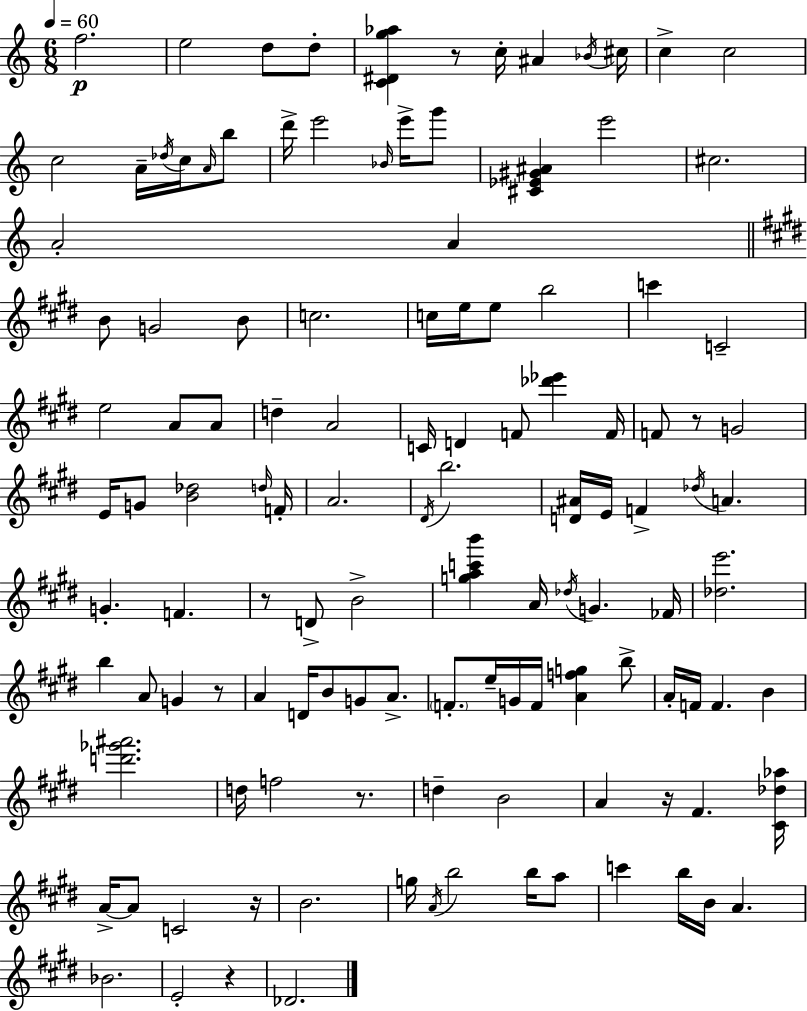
{
  \clef treble
  \numericTimeSignature
  \time 6/8
  \key c \major
  \tempo 4 = 60
  f''2.\p | e''2 d''8 d''8-. | <c' dis' g'' aes''>4 r8 c''16-. ais'4 \acciaccatura { bes'16 } cis''16 | c''4-> c''2 | \break c''2 a'16-- \acciaccatura { des''16 } c''16 \grace { a'16 } b''8 | d'''16-> e'''2 \grace { bes'16 } e'''16-> g'''8 | <cis' ees' gis' ais'>4 e'''2 | cis''2. | \break a'2-. a'4 | \bar "||" \break \key e \major b'8 g'2 b'8 | c''2. | c''16 e''16 e''8 b''2 | c'''4 c'2-- | \break e''2 a'8 a'8 | d''4-- a'2 | c'16 d'4 f'8 <des''' ees'''>4 f'16 | f'8 r8 g'2 | \break e'16 g'8 <b' des''>2 \grace { d''16 } f'16-. | a'2. | \acciaccatura { dis'16 } b''2. | <d' ais'>16 e'16 f'4-> \acciaccatura { des''16 } a'4. | \break g'4.-. f'4. | r8 d'8-> b'2-> | <g'' a'' c''' b'''>4 a'16 \acciaccatura { des''16 } g'4. fes'16 | <des'' e'''>2. | \break b''4 a'8 g'4 r8 | a'4 d'16 b'8 g'8 a'8.-> | \parenthesize f'8.-. e''16-- g'16 f'16 <a' f'' g''>4 b''8-> | a'16-. f'16 f'4. b'4 | \break <d''' ges''' ais'''>2. | d''16 f''2 r8. | d''4-- b'2 | a'4 r16 fis'4. <cis' des'' aes''>16 | \break a'16->~ a'8 c'2 r16 | b'2. | g''16 \acciaccatura { a'16 } b''2 b''16 a''8 | c'''4 b''16 b'16 a'4. | \break bes'2. | e'2-. r4 | des'2. | \bar "|."
}